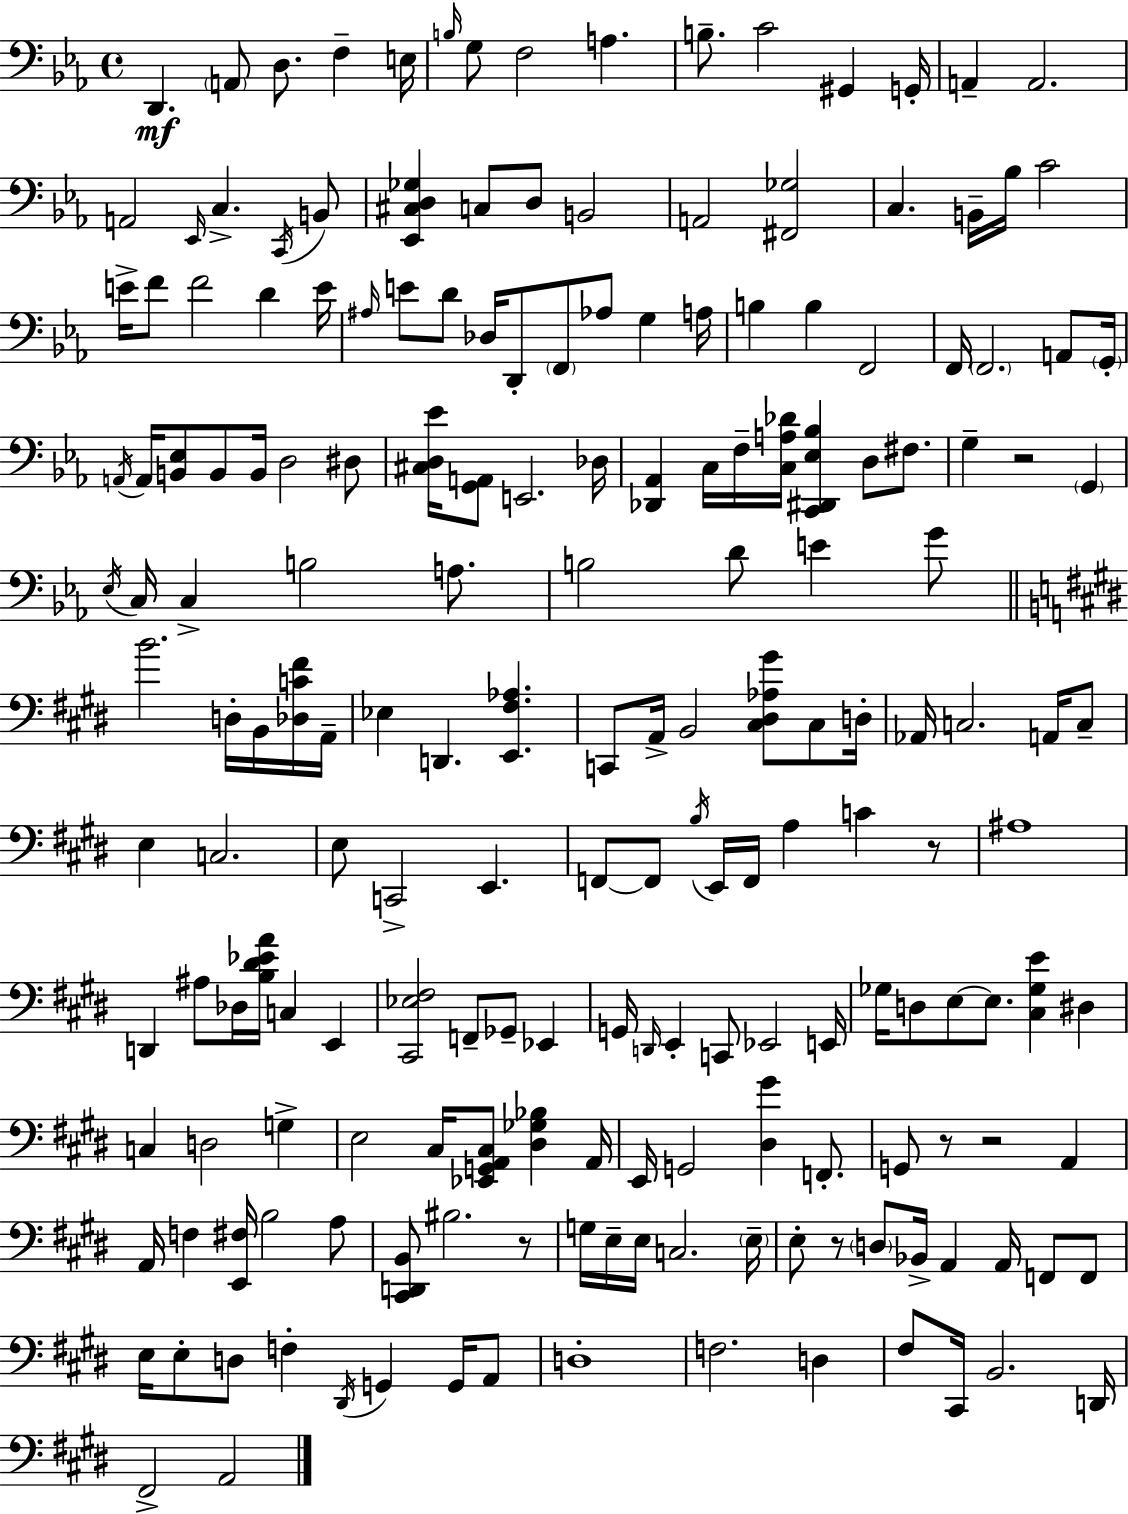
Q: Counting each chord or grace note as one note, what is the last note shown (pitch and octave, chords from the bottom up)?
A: A2